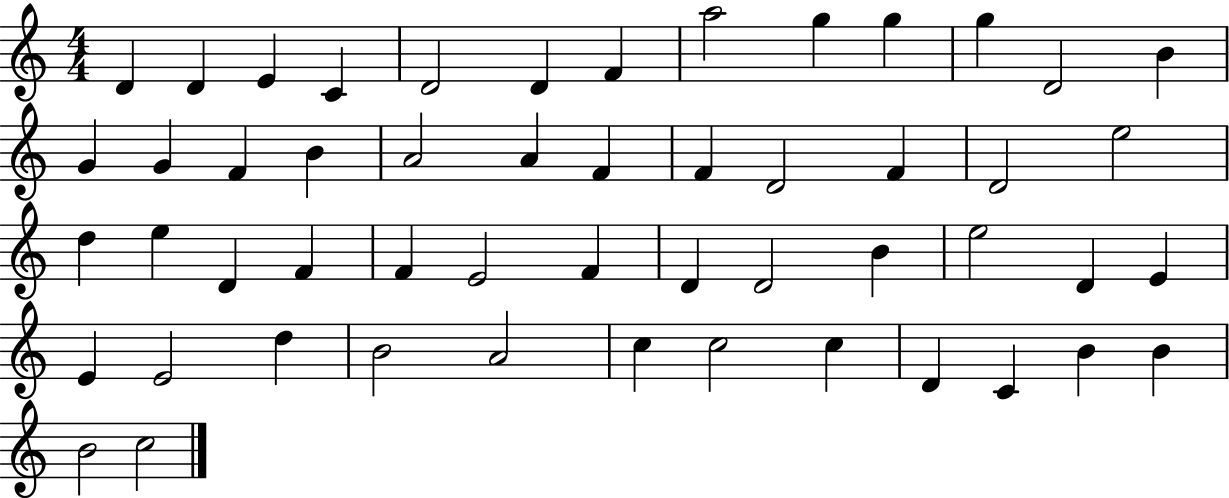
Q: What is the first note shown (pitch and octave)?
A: D4